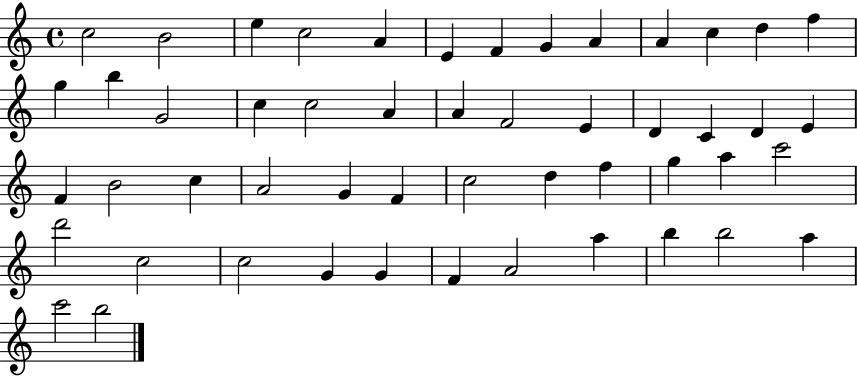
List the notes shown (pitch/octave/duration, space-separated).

C5/h B4/h E5/q C5/h A4/q E4/q F4/q G4/q A4/q A4/q C5/q D5/q F5/q G5/q B5/q G4/h C5/q C5/h A4/q A4/q F4/h E4/q D4/q C4/q D4/q E4/q F4/q B4/h C5/q A4/h G4/q F4/q C5/h D5/q F5/q G5/q A5/q C6/h D6/h C5/h C5/h G4/q G4/q F4/q A4/h A5/q B5/q B5/h A5/q C6/h B5/h